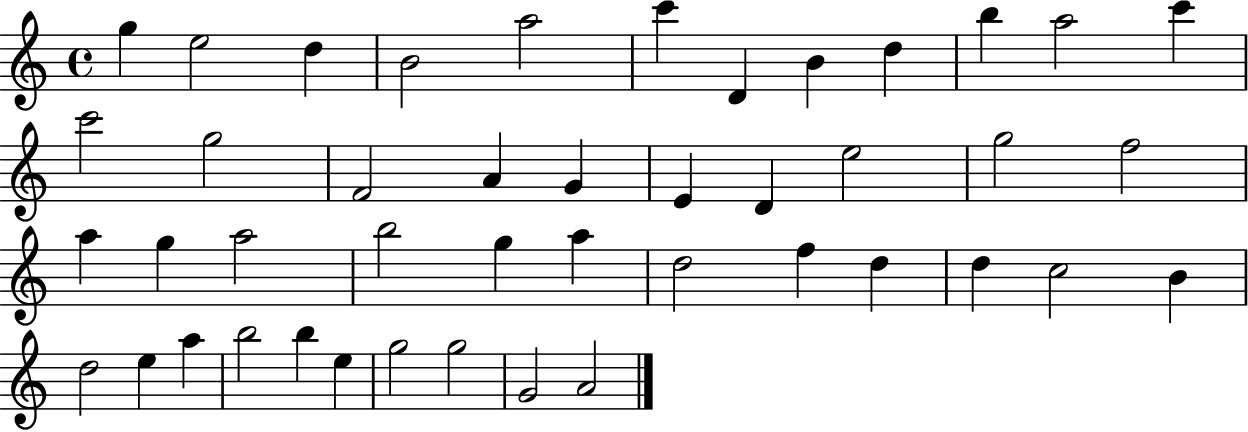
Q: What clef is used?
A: treble